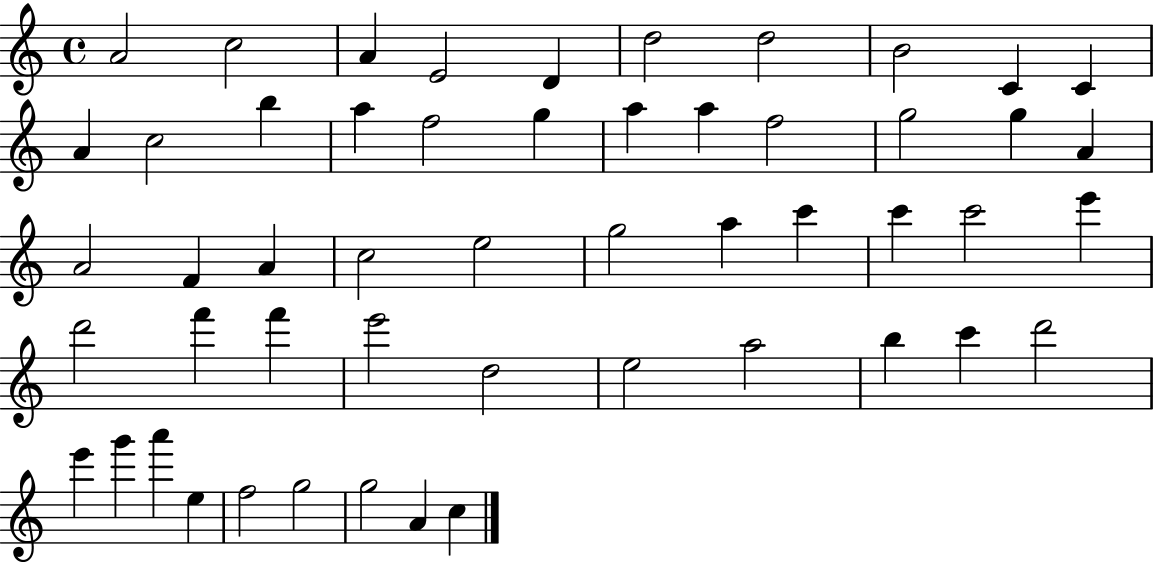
A4/h C5/h A4/q E4/h D4/q D5/h D5/h B4/h C4/q C4/q A4/q C5/h B5/q A5/q F5/h G5/q A5/q A5/q F5/h G5/h G5/q A4/q A4/h F4/q A4/q C5/h E5/h G5/h A5/q C6/q C6/q C6/h E6/q D6/h F6/q F6/q E6/h D5/h E5/h A5/h B5/q C6/q D6/h E6/q G6/q A6/q E5/q F5/h G5/h G5/h A4/q C5/q